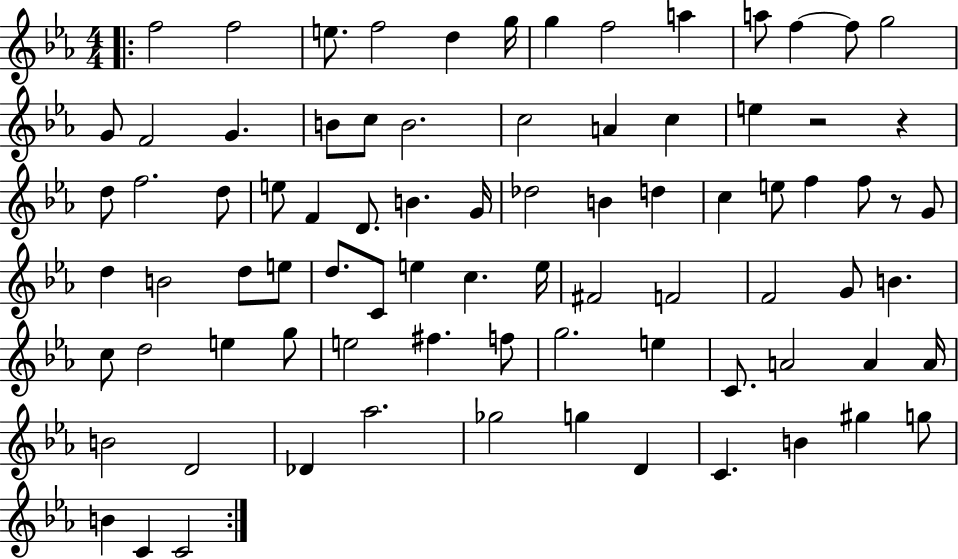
X:1
T:
M:4/4
L:1/8
K:Eb
|: f4 f4 | =e3/2 f4 d2 g/2 | g2 f4 =a2 | =a f2- f g4 |
G F4 G3 | =B c =B6 | c4 =A2 c2 | =e2 z4 z2 |
d f6 d | =e F2 D3/2 =B3 G/2 | _d4 =B2 =d2 | c2 =e f2 f z G |
d2 =B4 d =e | d3/2 C =e2 c3 =e/2 | ^F4 =F4 | F4 G =B3 |
c d4 =e2 g | =e4 ^f3 =f | g6 =e2 | C3/2 =A4 =A2 =A/2 |
=B4 D4 | _D2 a6 | _g4 =g2 D2 | C3 =B2 ^g2 =g |
=B2 C2 C4 :|